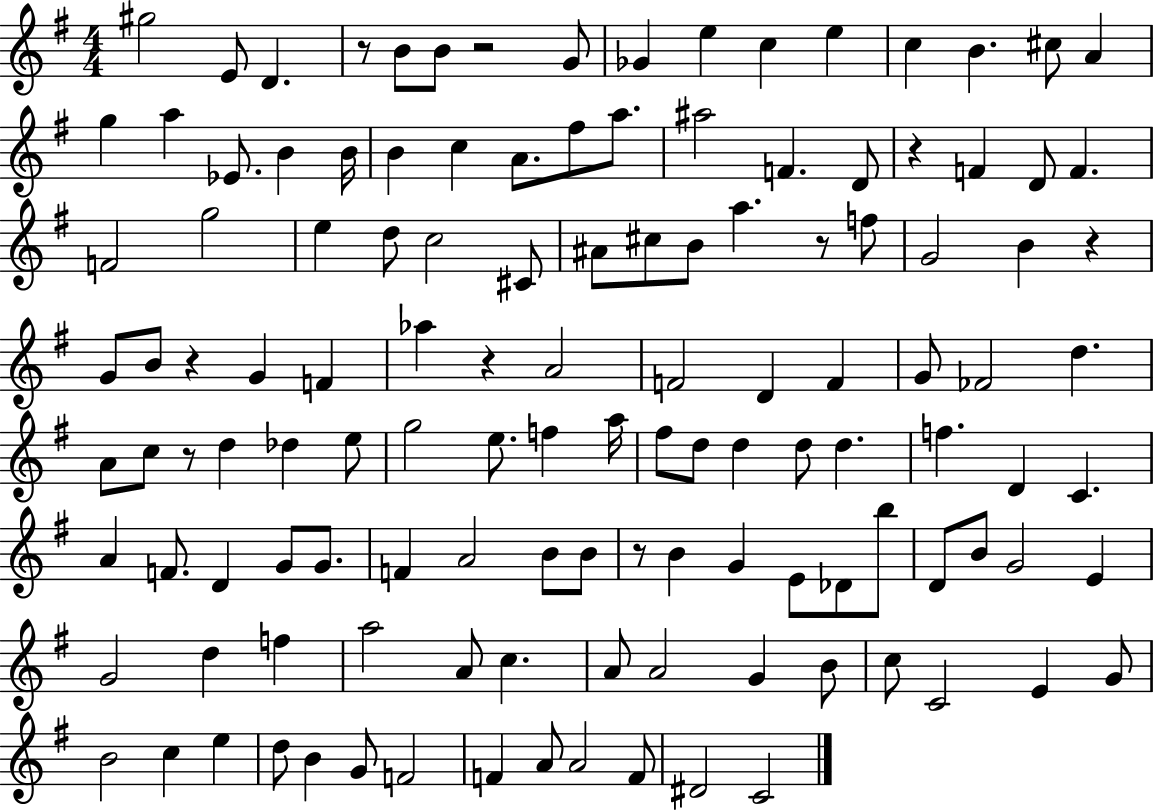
G#5/h E4/e D4/q. R/e B4/e B4/e R/h G4/e Gb4/q E5/q C5/q E5/q C5/q B4/q. C#5/e A4/q G5/q A5/q Eb4/e. B4/q B4/s B4/q C5/q A4/e. F#5/e A5/e. A#5/h F4/q. D4/e R/q F4/q D4/e F4/q. F4/h G5/h E5/q D5/e C5/h C#4/e A#4/e C#5/e B4/e A5/q. R/e F5/e G4/h B4/q R/q G4/e B4/e R/q G4/q F4/q Ab5/q R/q A4/h F4/h D4/q F4/q G4/e Fb4/h D5/q. A4/e C5/e R/e D5/q Db5/q E5/e G5/h E5/e. F5/q A5/s F#5/e D5/e D5/q D5/e D5/q. F5/q. D4/q C4/q. A4/q F4/e. D4/q G4/e G4/e. F4/q A4/h B4/e B4/e R/e B4/q G4/q E4/e Db4/e B5/e D4/e B4/e G4/h E4/q G4/h D5/q F5/q A5/h A4/e C5/q. A4/e A4/h G4/q B4/e C5/e C4/h E4/q G4/e B4/h C5/q E5/q D5/e B4/q G4/e F4/h F4/q A4/e A4/h F4/e D#4/h C4/h